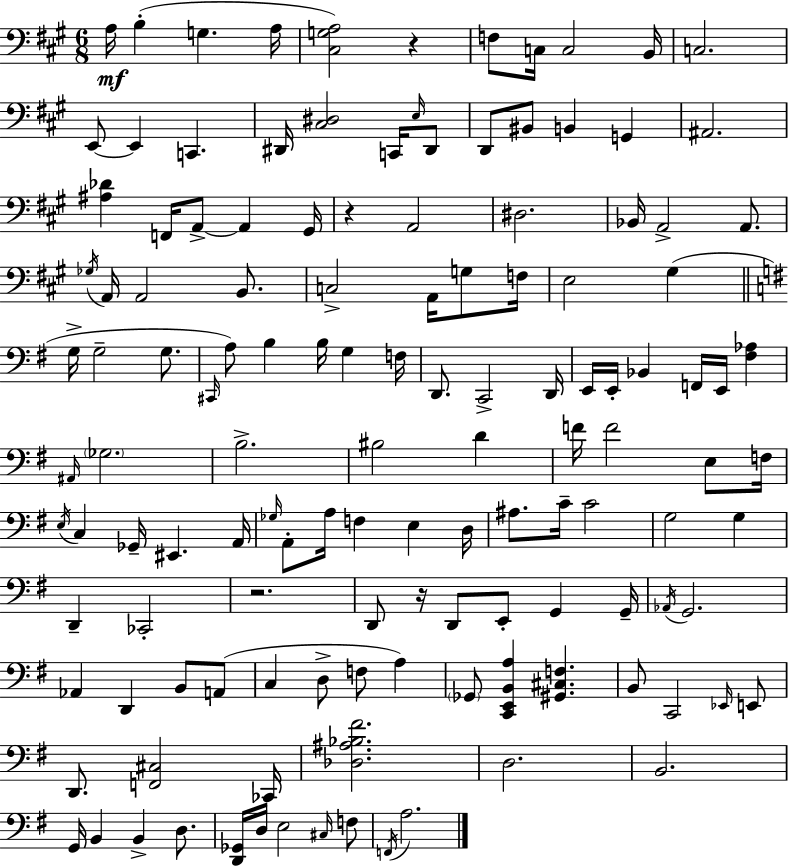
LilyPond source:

{
  \clef bass
  \numericTimeSignature
  \time 6/8
  \key a \major
  a16\mf b4-.( g4. a16 | <cis g a>2) r4 | f8 c16 c2 b,16 | c2. | \break e,8~ e,4 c,4. | dis,16 <cis dis>2 c,16 \grace { e16 } dis,8 | d,8 bis,8 b,4 g,4 | ais,2. | \break <ais des'>4 f,16 a,8->~ a,4 gis,16 | r4 a,2 | dis2. | bes,16 a,2-> a,8. | \break \acciaccatura { ges16 } a,16 a,2 b,8. | c2-> a,16 g8 f16 | e2 gis4( | \bar "||" \break \key g \major g16-> g2-- g8. | \grace { cis,16 } a8) b4 b16 g4 f16 | d,8. c,2-> d,16 | e,16 e,16-. bes,4 f,16 e,16 <fis aes>4 | \break \grace { ais,16 } \parenthesize ges2. | b2.-> | bis2 d'4 | f'16 f'2 e8 f16 | \break \acciaccatura { e16 } c4 ges,16-- eis,4. a,16 | \grace { ges16 } a,8-. a16 f4 e4 d16 | ais8. c'16-- c'2 | g2 g4 | \break d,4-- ces,2-. | r2. | d,8 r16 d,8 e,8-. g,4 g,16-- | \acciaccatura { aes,16 } g,2. | \break aes,4 d,4 b,8 a,8( | c4 d8-> f8 a4) | \parenthesize ges,8 <c, e, b, a>4 <gis, cis f>4. | b,8 c,2 \grace { ees,16 } e,8 | \break d,8. <f, cis>2 ces,16 | <des ais bes fis'>2. | d2. | b,2. | \break g,16 b,4 b,4-> d8. | <d, ges,>16 d16 e2 \grace { cis16 } f8 | \acciaccatura { f,16 } a2. | \bar "|."
}